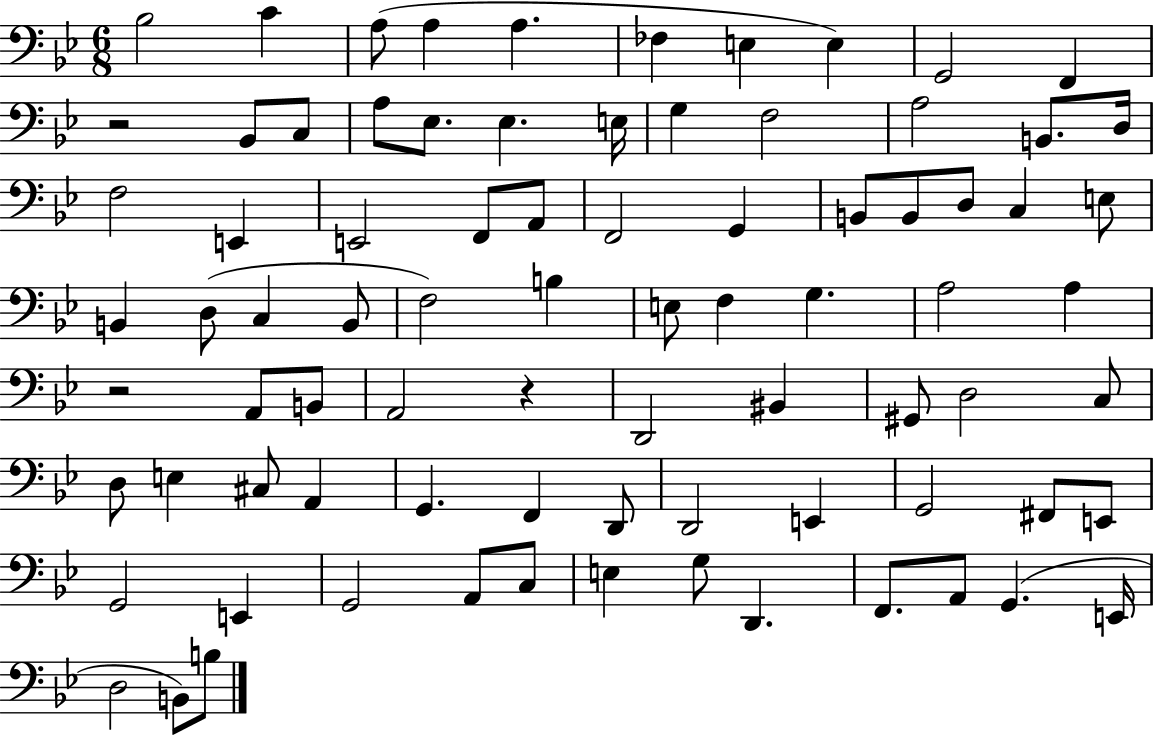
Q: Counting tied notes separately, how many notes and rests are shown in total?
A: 82